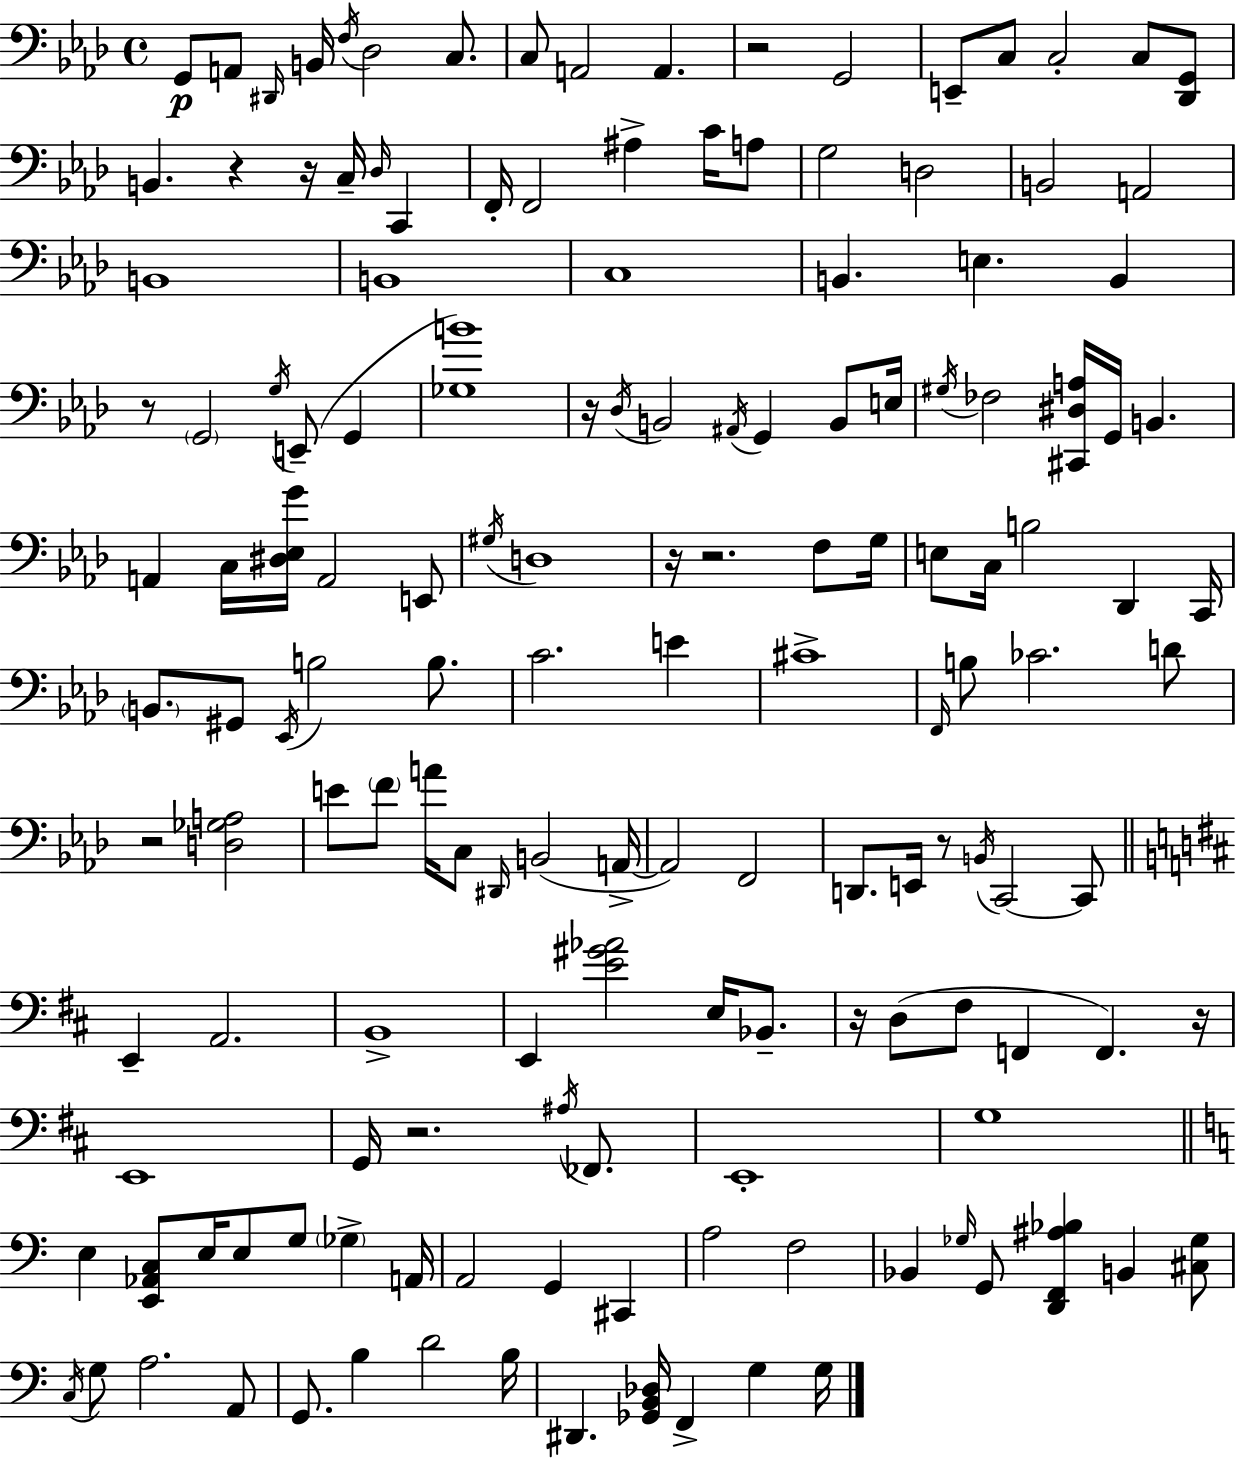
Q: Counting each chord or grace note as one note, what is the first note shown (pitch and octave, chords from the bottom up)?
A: G2